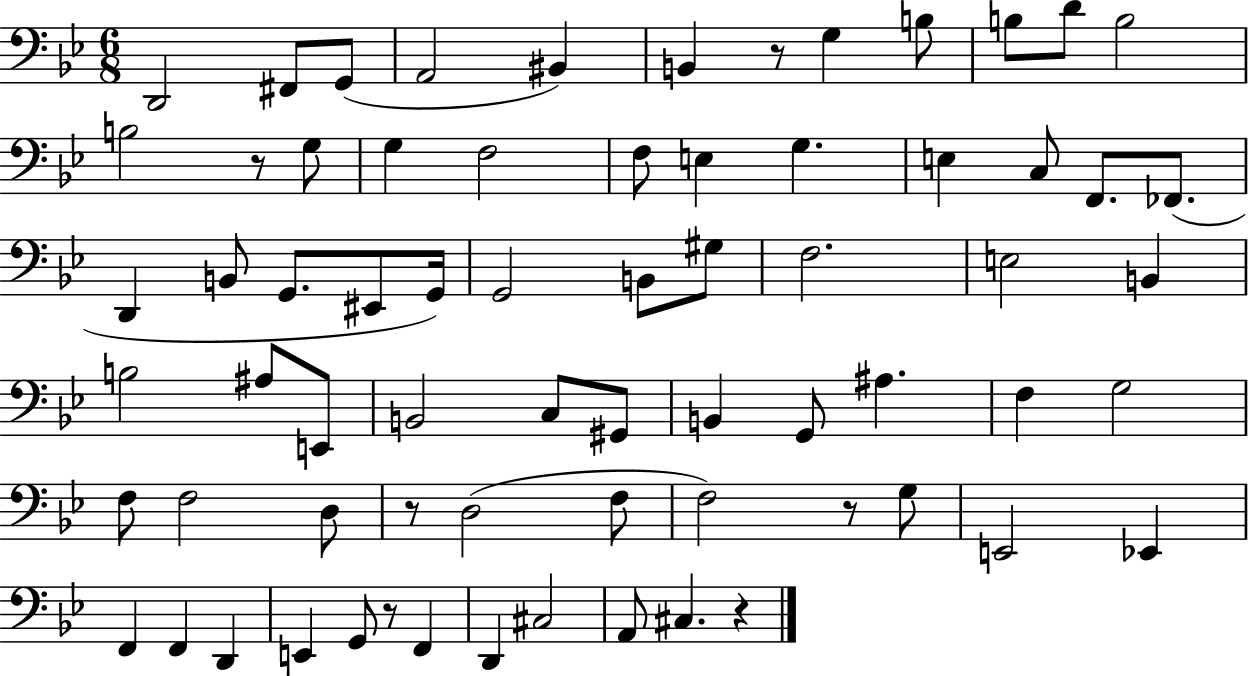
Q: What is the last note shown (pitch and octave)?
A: C#3